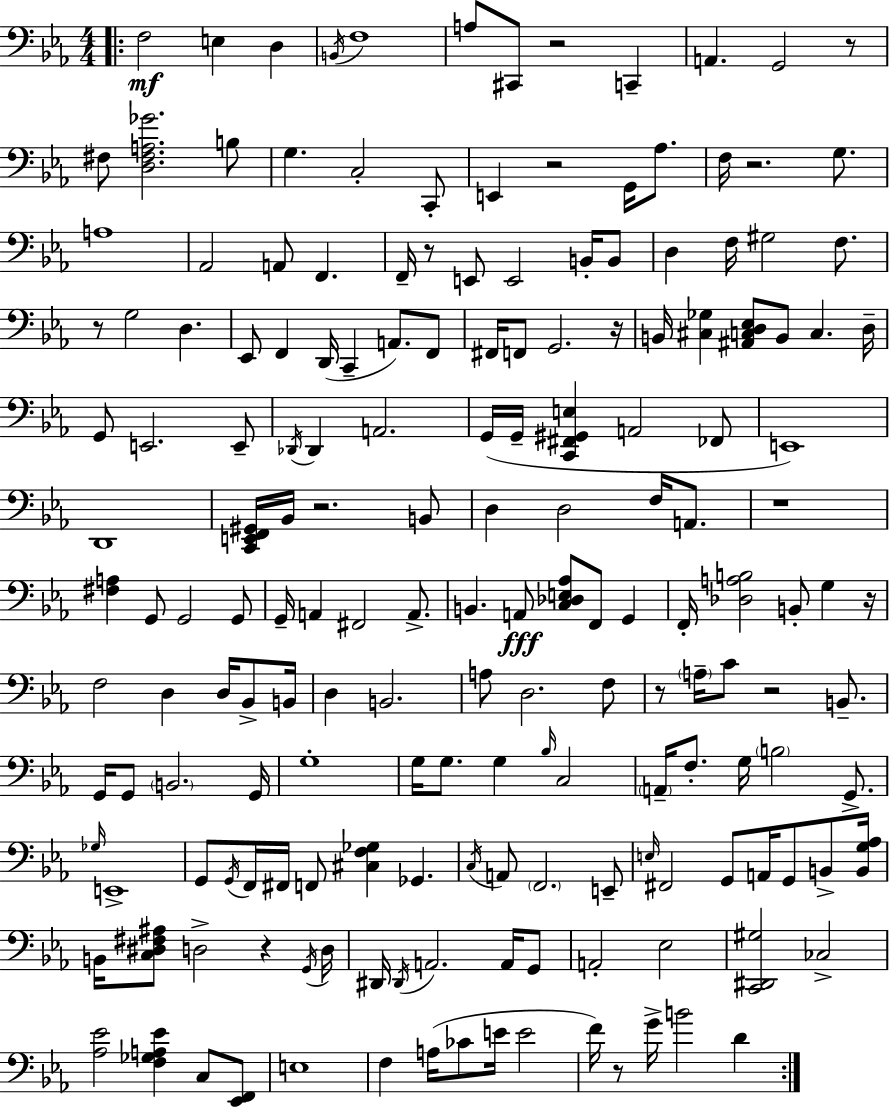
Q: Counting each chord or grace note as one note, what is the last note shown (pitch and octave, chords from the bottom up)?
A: D4